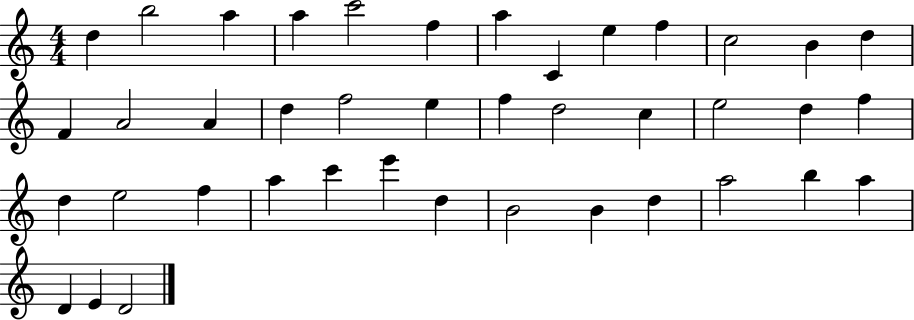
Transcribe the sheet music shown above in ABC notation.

X:1
T:
M:4/4
L:1/8
K:C
d2 b4 a2 | a2 c'4 f2 | a2 C2 e2 f2 | c4 B2 d2 |
F2 A4 A2 | d2 f4 e2 | f2 d4 c2 | e4 d2 f2 |
d2 e4 f2 | a2 c'2 e'2 d2 | B4 B2 d2 | a4 b2 a2 |
D2 E2 D4 |]